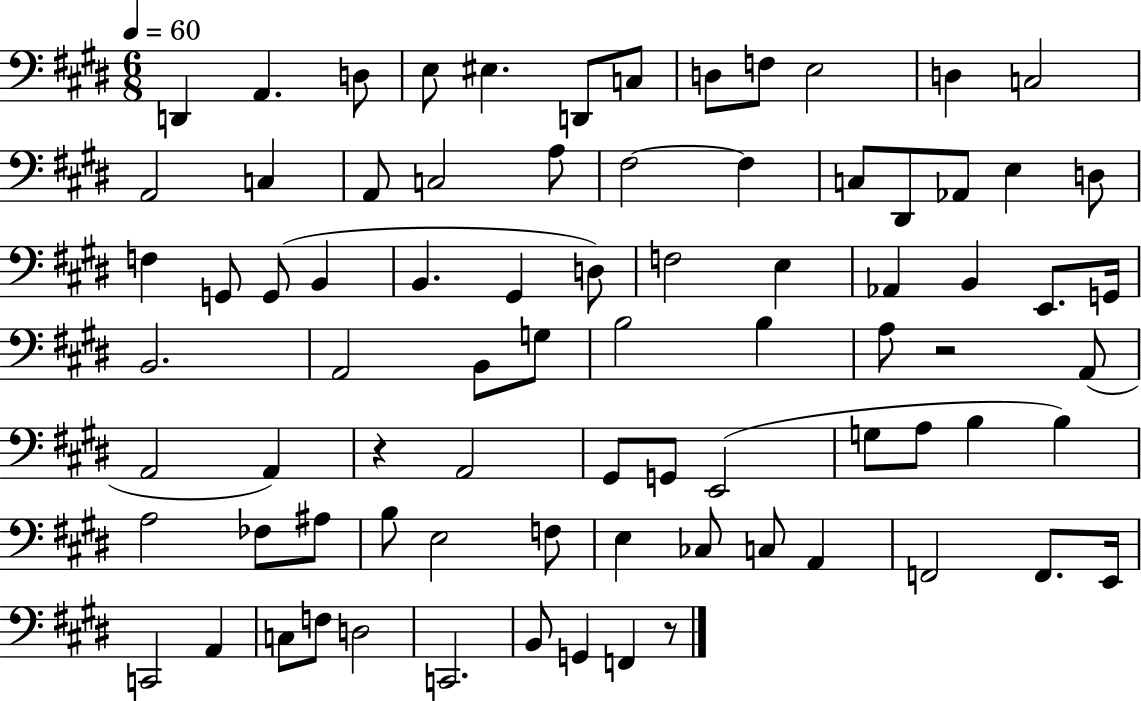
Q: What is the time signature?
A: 6/8